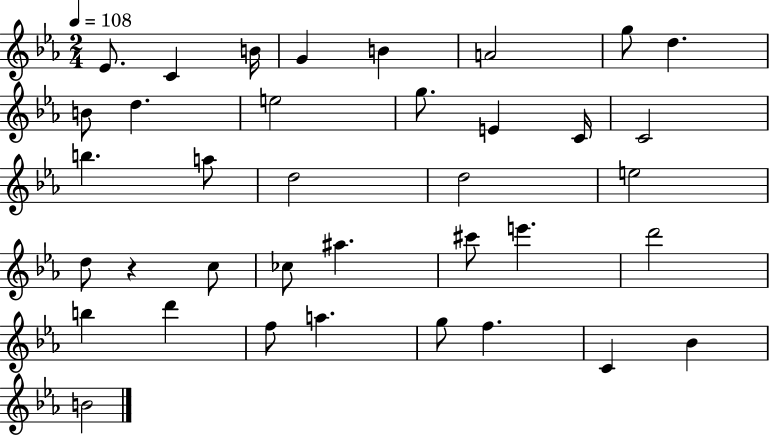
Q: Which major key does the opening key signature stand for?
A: Eb major